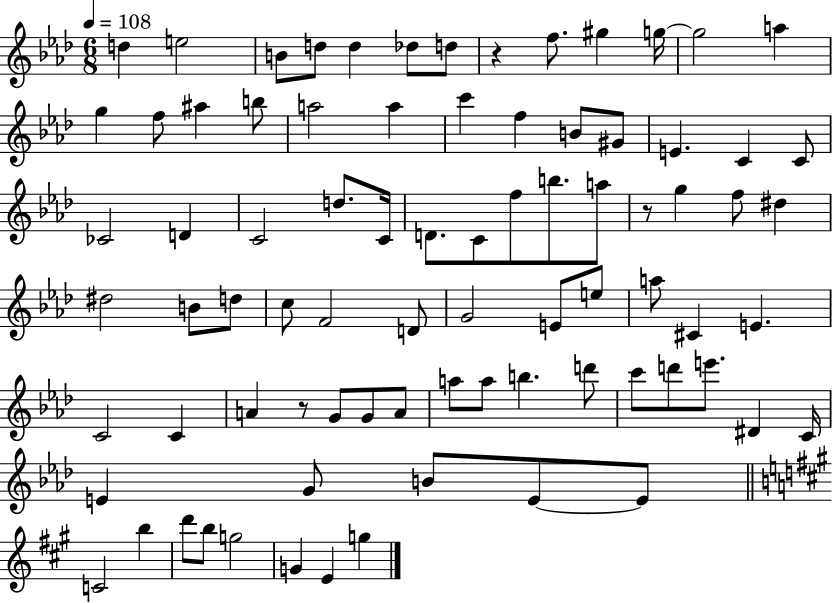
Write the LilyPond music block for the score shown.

{
  \clef treble
  \numericTimeSignature
  \time 6/8
  \key aes \major
  \tempo 4 = 108
  d''4 e''2 | b'8 d''8 d''4 des''8 d''8 | r4 f''8. gis''4 g''16~ | g''2 a''4 | \break g''4 f''8 ais''4 b''8 | a''2 a''4 | c'''4 f''4 b'8 gis'8 | e'4. c'4 c'8 | \break ces'2 d'4 | c'2 d''8. c'16 | d'8. c'8 f''8 b''8. a''8 | r8 g''4 f''8 dis''4 | \break dis''2 b'8 d''8 | c''8 f'2 d'8 | g'2 e'8 e''8 | a''8 cis'4 e'4. | \break c'2 c'4 | a'4 r8 g'8 g'8 a'8 | a''8 a''8 b''4. d'''8 | c'''8 d'''8 e'''8. dis'4 c'16 | \break e'4 g'8 b'8 e'8~ e'8 | \bar "||" \break \key a \major c'2 b''4 | d'''8 b''8 g''2 | g'4 e'4 g''4 | \bar "|."
}